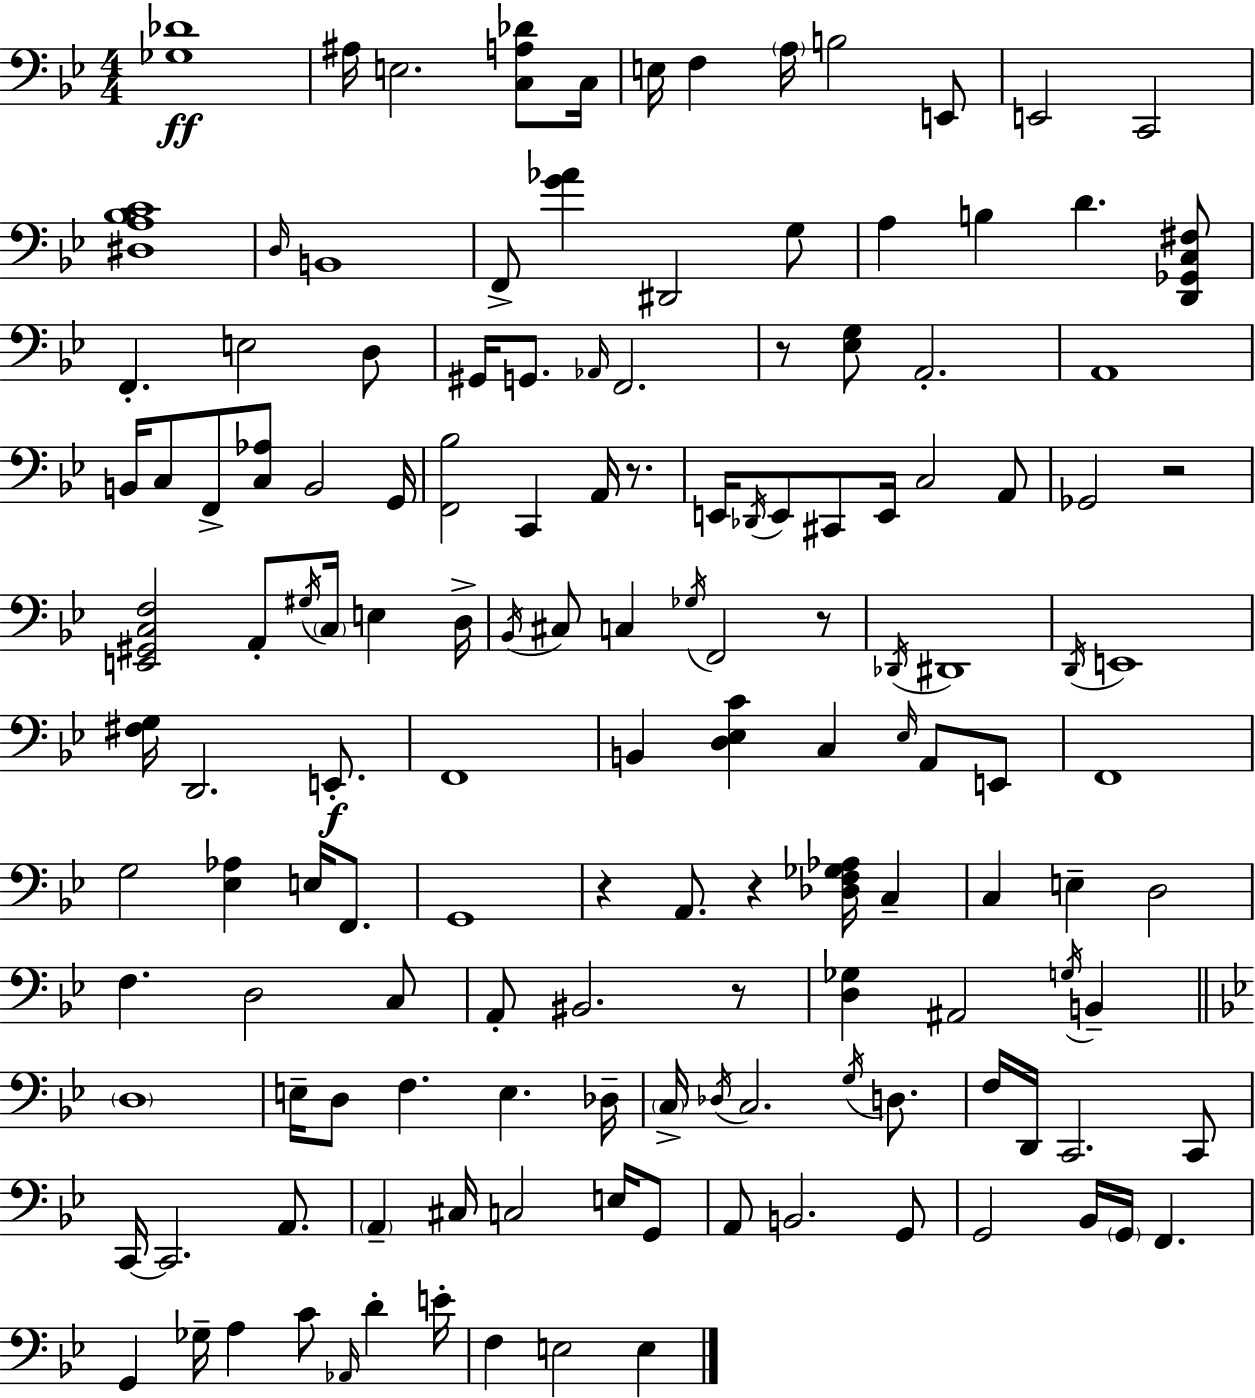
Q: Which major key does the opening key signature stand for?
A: Bb major